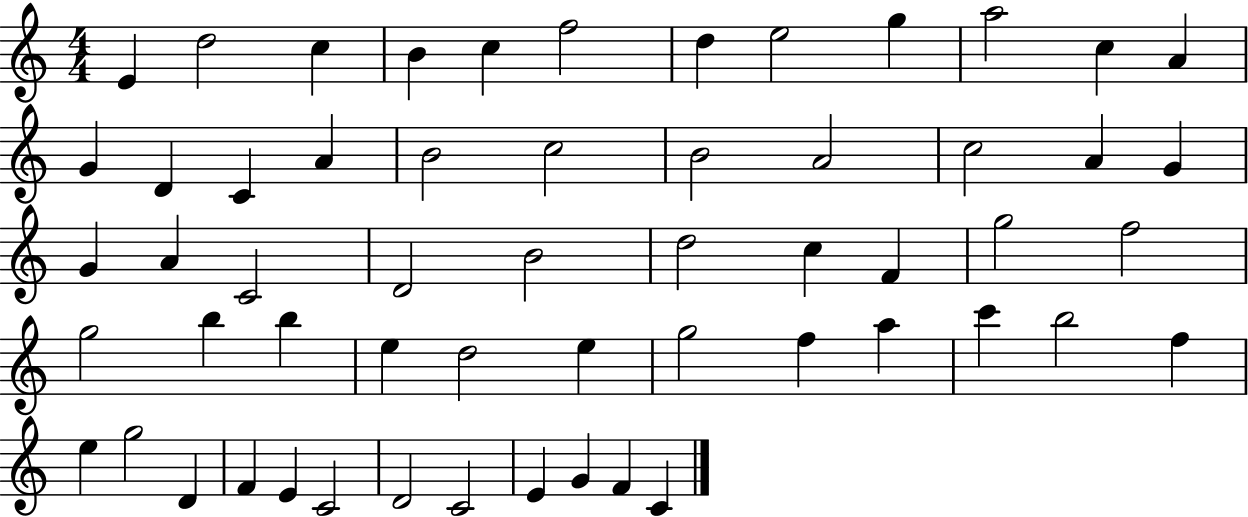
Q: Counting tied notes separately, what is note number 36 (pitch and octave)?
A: B5